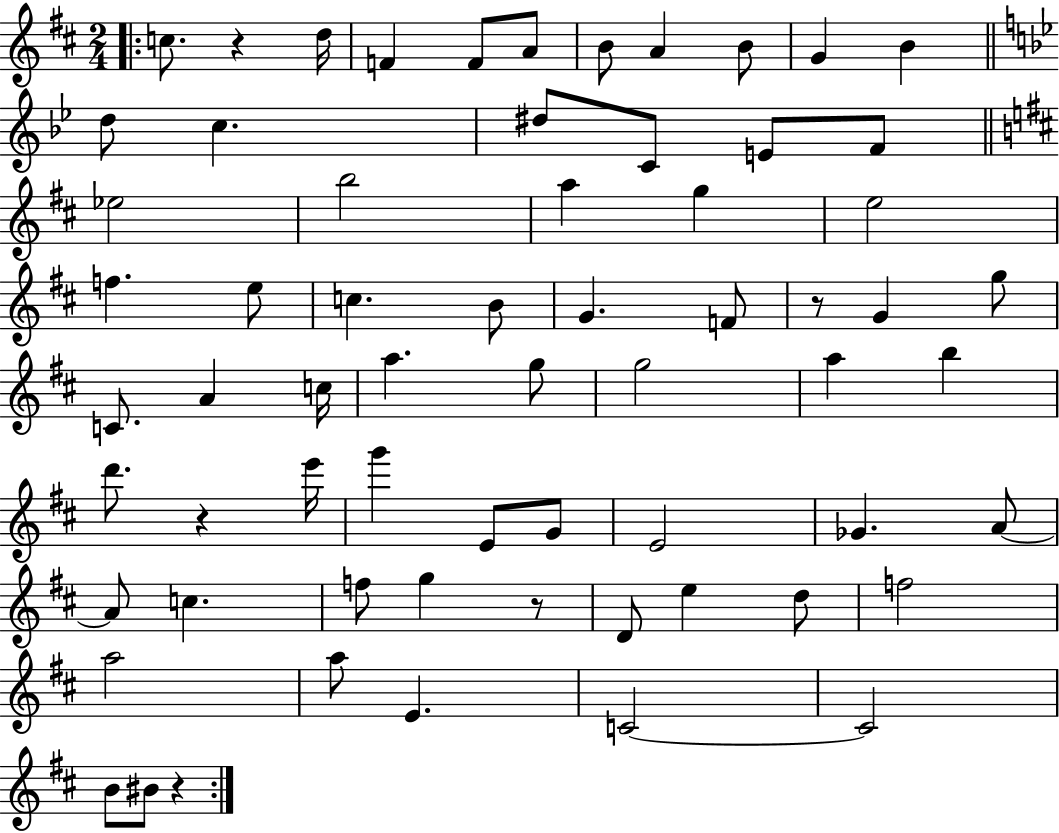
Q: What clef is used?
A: treble